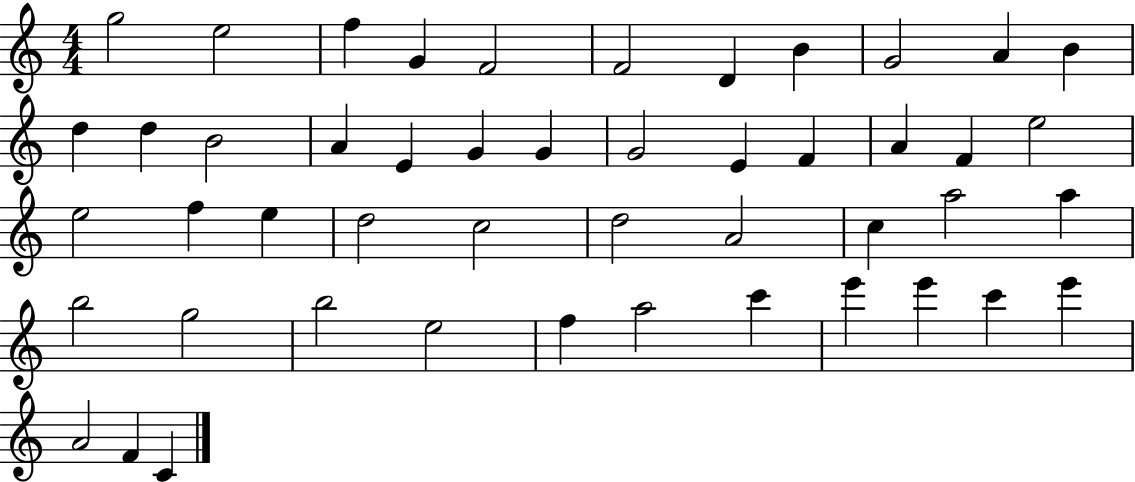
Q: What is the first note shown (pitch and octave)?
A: G5